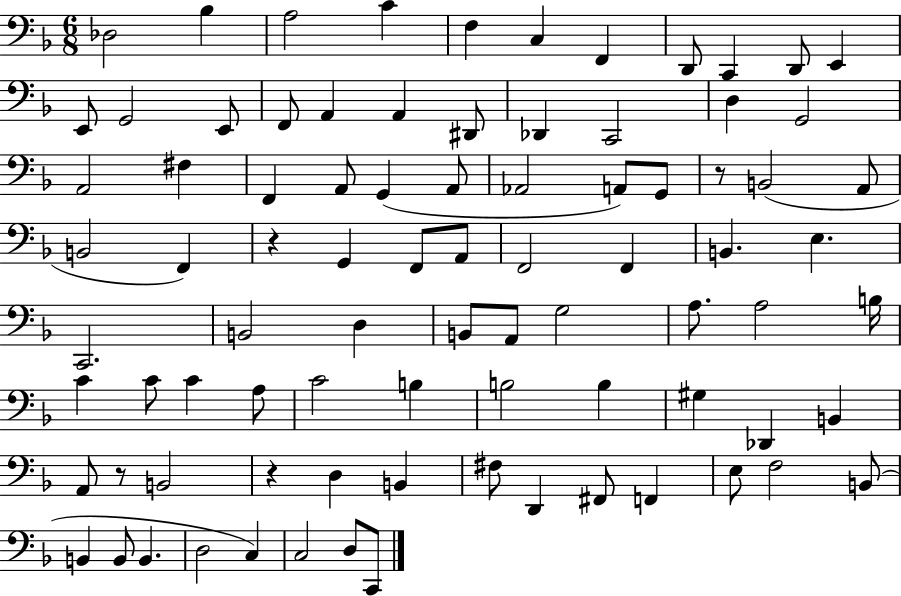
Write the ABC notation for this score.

X:1
T:
M:6/8
L:1/8
K:F clef=bass
_D,4 B,2 | A,4 C2 | F,2 C,2 F,,2 | D,, C,,2 D,, E,,2 |
E,, G,,4 E,, | F,, A,,2 A,,2 ^D,, | _D,,2 C,,4 | D,2 G,,4 |
A,,4 ^F,2 | F,,2 A,, (G,,2 A,, | _A,,4 =A,,) G,, | z (=B,,4 A,, |
=B,,4 F,,2) | z2 G,,2 F,, A,, | F,,4 F,,2 | =B,,3 E,3 |
C,,6 | =B,,4 D,2 | =B,, A,, G,4 | A,3/2 A,4 =B,/2 |
C2 C C2 A, | C4 =B,2 | =B,4 =B,2 | ^G,2 _D,,2 =B,,2 |
A,, z =B,,4 | z2 D,2 =B,,2 | ^F, D,,2 ^F,, =F,,2 | E, F,4 (=B,, |
=B,,2 =B,, =B,,3 | D,4 C,2) | C,4 D, C,, |]